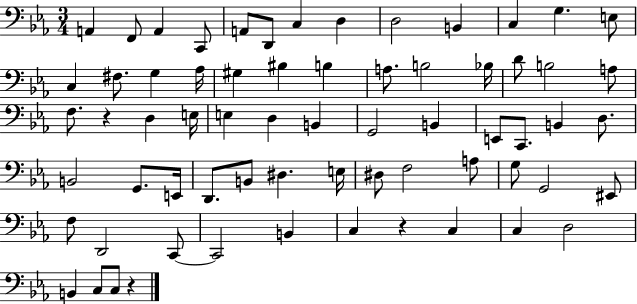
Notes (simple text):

A2/q F2/e A2/q C2/e A2/e D2/e C3/q D3/q D3/h B2/q C3/q G3/q. E3/e C3/q F#3/e. G3/q Ab3/s G#3/q B#3/q B3/q A3/e. B3/h Bb3/s D4/e B3/h A3/e F3/e. R/q D3/q E3/s E3/q D3/q B2/q G2/h B2/q E2/e C2/e. B2/q D3/e. B2/h G2/e. E2/s D2/e. B2/e D#3/q. E3/s D#3/e F3/h A3/e G3/e G2/h E#2/e F3/e D2/h C2/e C2/h B2/q C3/q R/q C3/q C3/q D3/h B2/q C3/e C3/e R/q